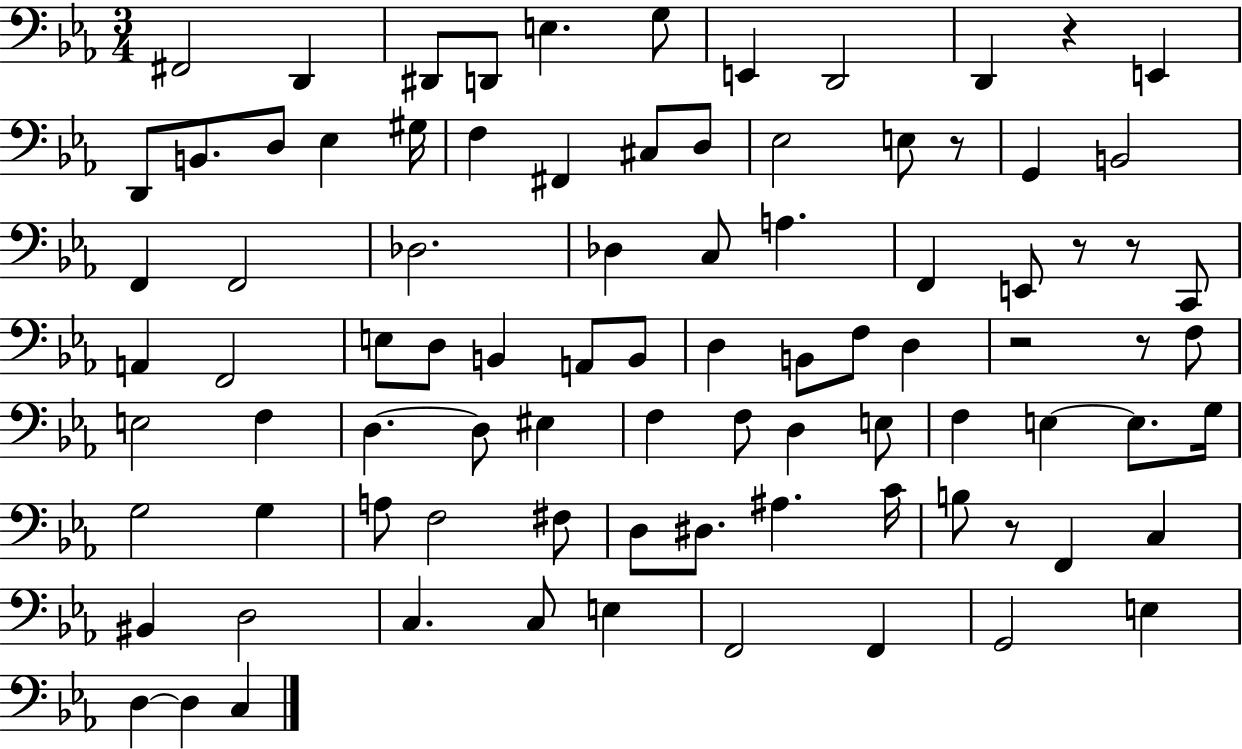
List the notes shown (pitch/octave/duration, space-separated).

F#2/h D2/q D#2/e D2/e E3/q. G3/e E2/q D2/h D2/q R/q E2/q D2/e B2/e. D3/e Eb3/q G#3/s F3/q F#2/q C#3/e D3/e Eb3/h E3/e R/e G2/q B2/h F2/q F2/h Db3/h. Db3/q C3/e A3/q. F2/q E2/e R/e R/e C2/e A2/q F2/h E3/e D3/e B2/q A2/e B2/e D3/q B2/e F3/e D3/q R/h R/e F3/e E3/h F3/q D3/q. D3/e E#3/q F3/q F3/e D3/q E3/e F3/q E3/q E3/e. G3/s G3/h G3/q A3/e F3/h F#3/e D3/e D#3/e. A#3/q. C4/s B3/e R/e F2/q C3/q B#2/q D3/h C3/q. C3/e E3/q F2/h F2/q G2/h E3/q D3/q D3/q C3/q